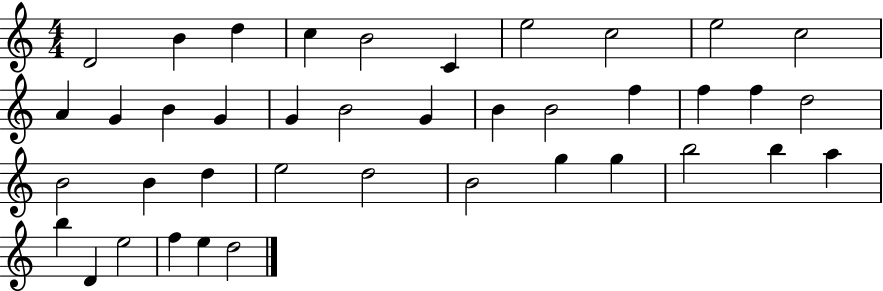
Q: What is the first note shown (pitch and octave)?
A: D4